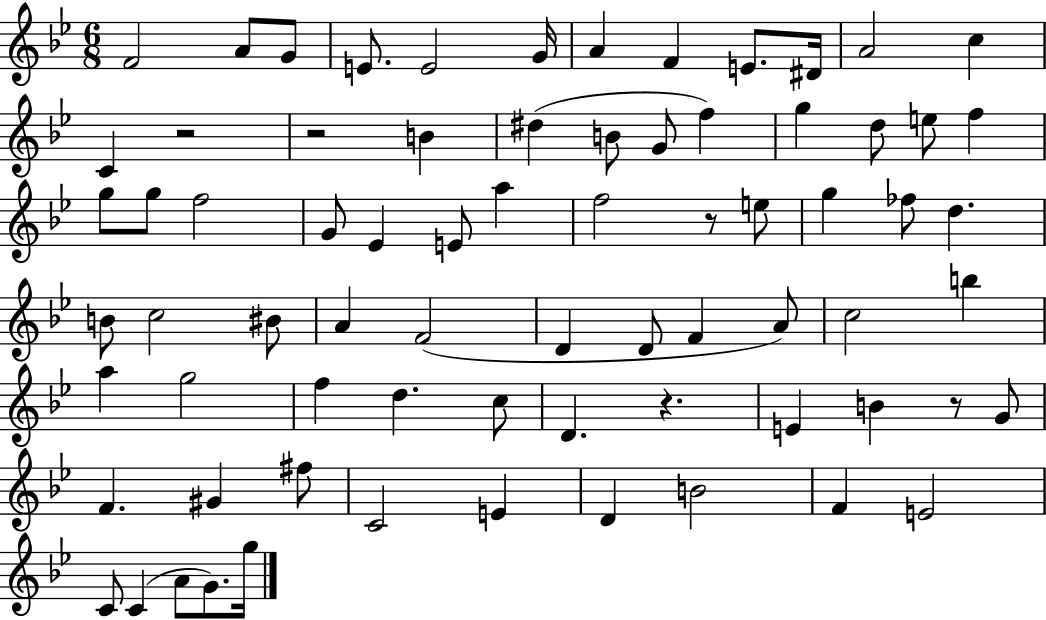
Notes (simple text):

F4/h A4/e G4/e E4/e. E4/h G4/s A4/q F4/q E4/e. D#4/s A4/h C5/q C4/q R/h R/h B4/q D#5/q B4/e G4/e F5/q G5/q D5/e E5/e F5/q G5/e G5/e F5/h G4/e Eb4/q E4/e A5/q F5/h R/e E5/e G5/q Fb5/e D5/q. B4/e C5/h B#4/e A4/q F4/h D4/q D4/e F4/q A4/e C5/h B5/q A5/q G5/h F5/q D5/q. C5/e D4/q. R/q. E4/q B4/q R/e G4/e F4/q. G#4/q F#5/e C4/h E4/q D4/q B4/h F4/q E4/h C4/e C4/q A4/e G4/e. G5/s